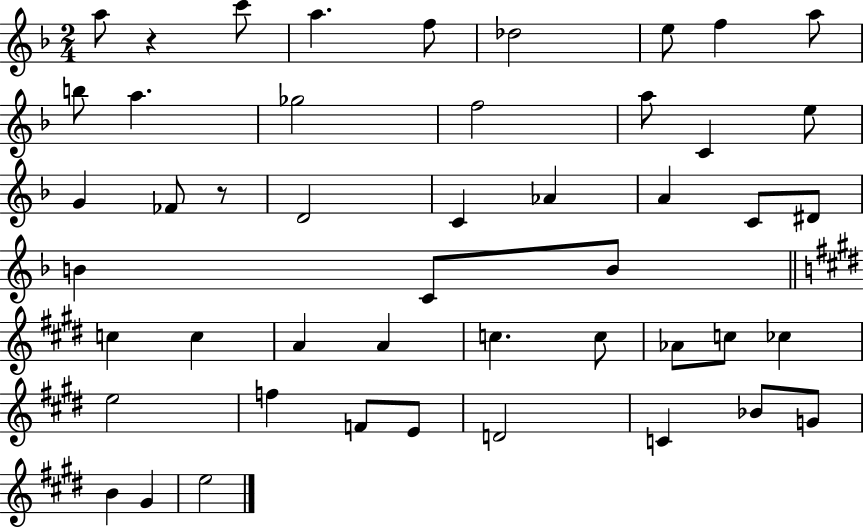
{
  \clef treble
  \numericTimeSignature
  \time 2/4
  \key f \major
  a''8 r4 c'''8 | a''4. f''8 | des''2 | e''8 f''4 a''8 | \break b''8 a''4. | ges''2 | f''2 | a''8 c'4 e''8 | \break g'4 fes'8 r8 | d'2 | c'4 aes'4 | a'4 c'8 dis'8 | \break b'4 c'8 b'8 | \bar "||" \break \key e \major c''4 c''4 | a'4 a'4 | c''4. c''8 | aes'8 c''8 ces''4 | \break e''2 | f''4 f'8 e'8 | d'2 | c'4 bes'8 g'8 | \break b'4 gis'4 | e''2 | \bar "|."
}